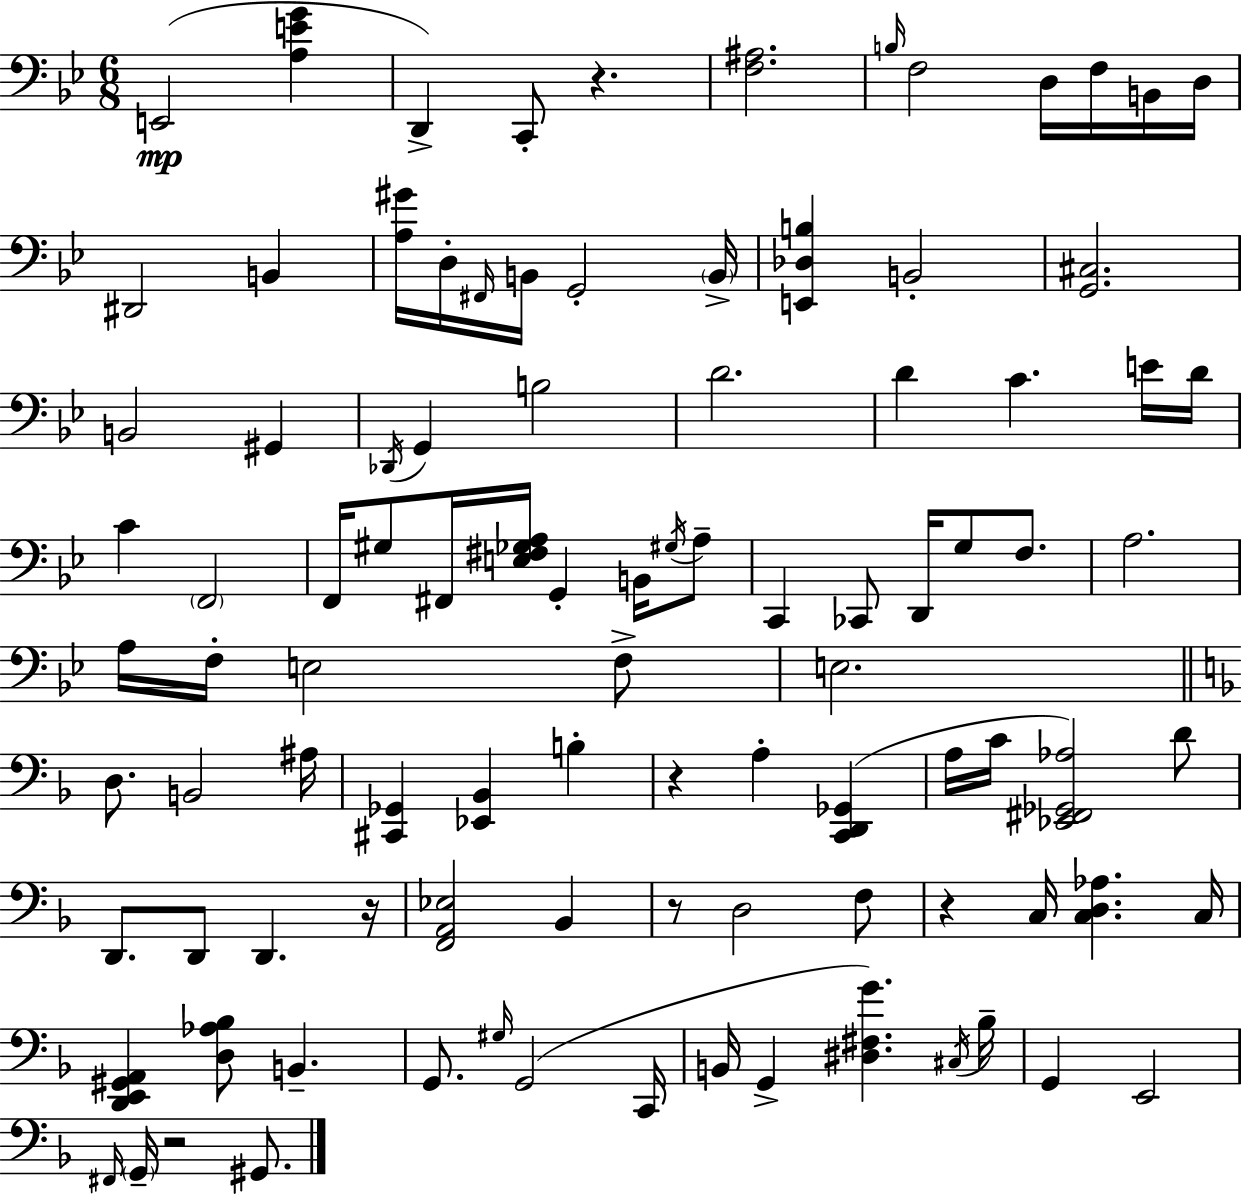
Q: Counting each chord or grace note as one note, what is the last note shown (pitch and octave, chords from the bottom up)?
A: G#2